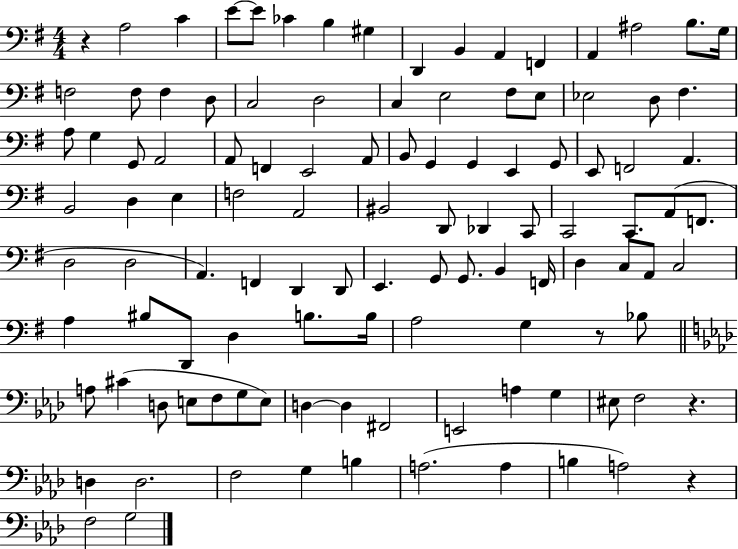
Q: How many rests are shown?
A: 4